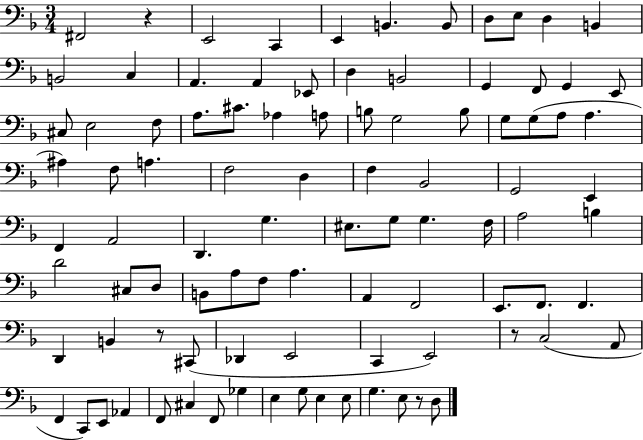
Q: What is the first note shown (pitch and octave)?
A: F#2